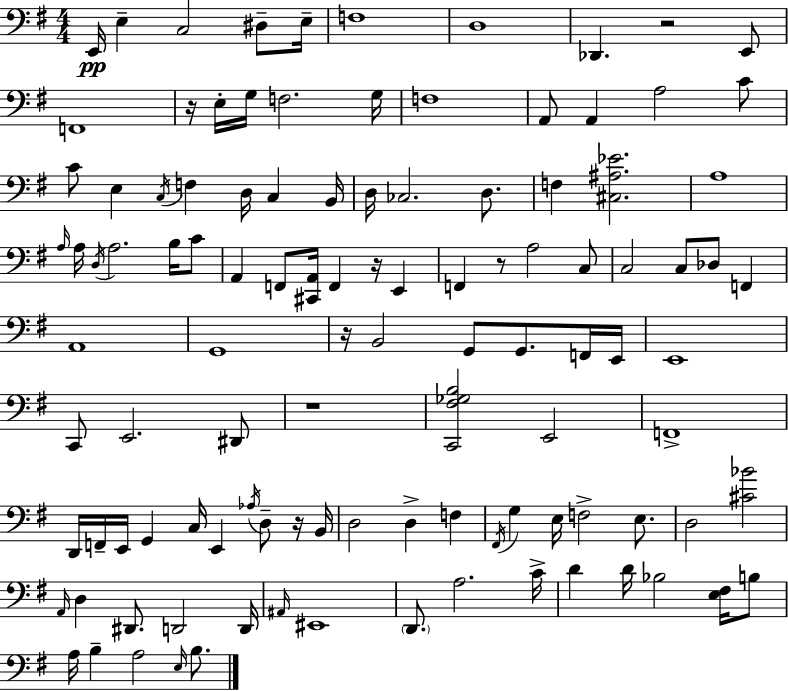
E2/s E3/q C3/h D#3/e E3/s F3/w D3/w Db2/q. R/h E2/e F2/w R/s E3/s G3/s F3/h. G3/s F3/w A2/e A2/q A3/h C4/e C4/e E3/q {C3/s} F3/q D3/s C3/q B2/s D3/s Cb3/h. D3/e. F3/q [C#3,A#3,Eb4]/h. A3/w {A3/s} A3/s {D3/s} A3/h. B3/s C4/e A2/q F2/e [C#2,A2]/s F2/q R/s E2/q F2/q R/e A3/h C3/e C3/h C3/e Db3/e F2/q A2/w G2/w R/s B2/h G2/e G2/e. F2/s E2/s E2/w C2/e E2/h. D#2/e R/w [C2,F#3,Gb3,B3]/h E2/h F2/w D2/s F2/s E2/s G2/q C3/s E2/q {Ab3/s} D3/e R/s B2/s D3/h D3/q F3/q {F#2/s} G3/q E3/s F3/h E3/e. D3/h [C#4,Bb4]/h {A2/s} D3/q D#2/e. D2/h D2/s {A#2/s} E#2/w D2/e. A3/h. C4/s D4/q D4/s Bb3/h [E3,F#3]/s B3/e A3/s B3/q A3/h {E3/s} B3/e.